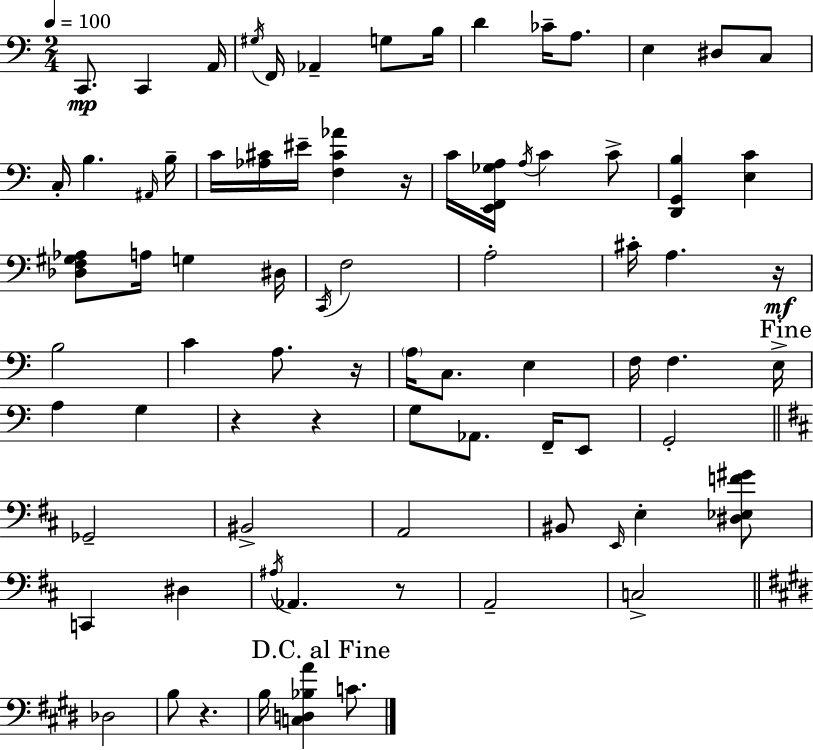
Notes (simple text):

C2/e. C2/q A2/s {G#3/s} F2/s Ab2/q G3/e B3/s D4/q Cb4/s A3/e. E3/q D#3/e C3/e C3/s B3/q. {A#2/s} B3/s C4/s [Ab3,C#4]/s E#4/s [F3,C#4,Ab4]/q R/s C4/s [E2,F2,Gb3,A3]/s {A3/s} C4/q C4/e [D2,G2,B3]/q [E3,C4]/q [Db3,F3,G#3,Ab3]/e A3/s G3/q D#3/s {C2/s} F3/h A3/h C#4/s A3/q. R/s B3/h C4/q A3/e. R/s A3/s C3/e. E3/q F3/s F3/q. E3/s A3/q G3/q R/q R/q G3/e Ab2/e. F2/s E2/e G2/h Gb2/h B#2/h A2/h B#2/e {E2/s} E3/q [D#3,Eb3,F4,G#4]/e C2/q D#3/q {A#3/s} Ab2/q. R/e A2/h C3/h Db3/h B3/e R/q. B3/s [C3,D3,Bb3,A4]/q C4/e.